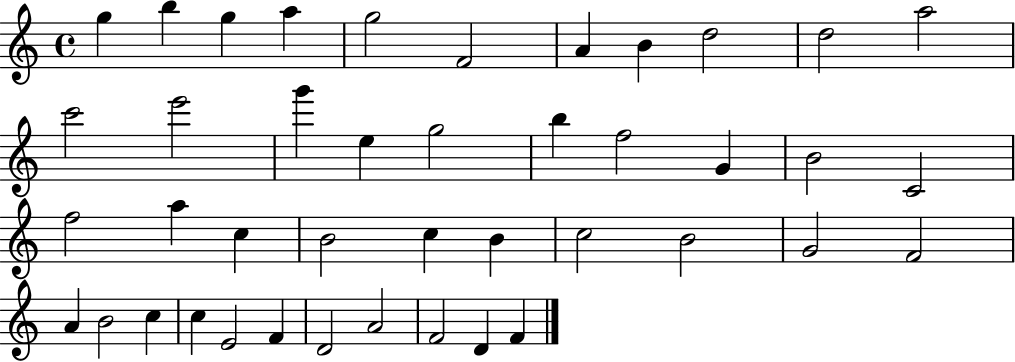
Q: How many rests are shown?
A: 0